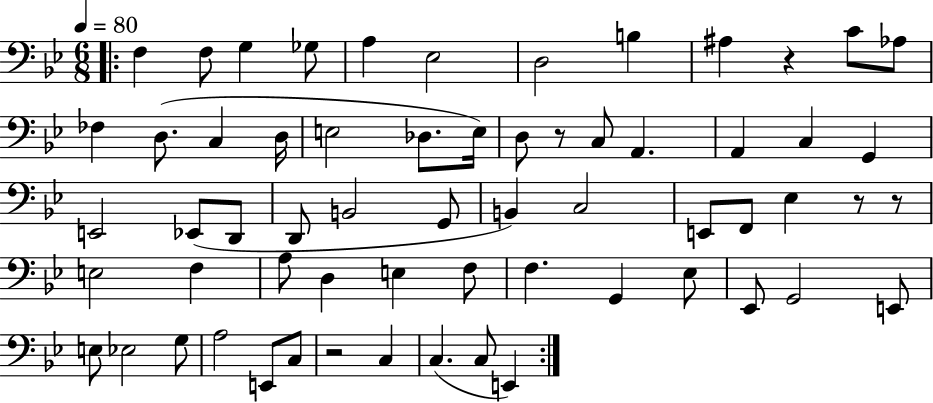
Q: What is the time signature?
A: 6/8